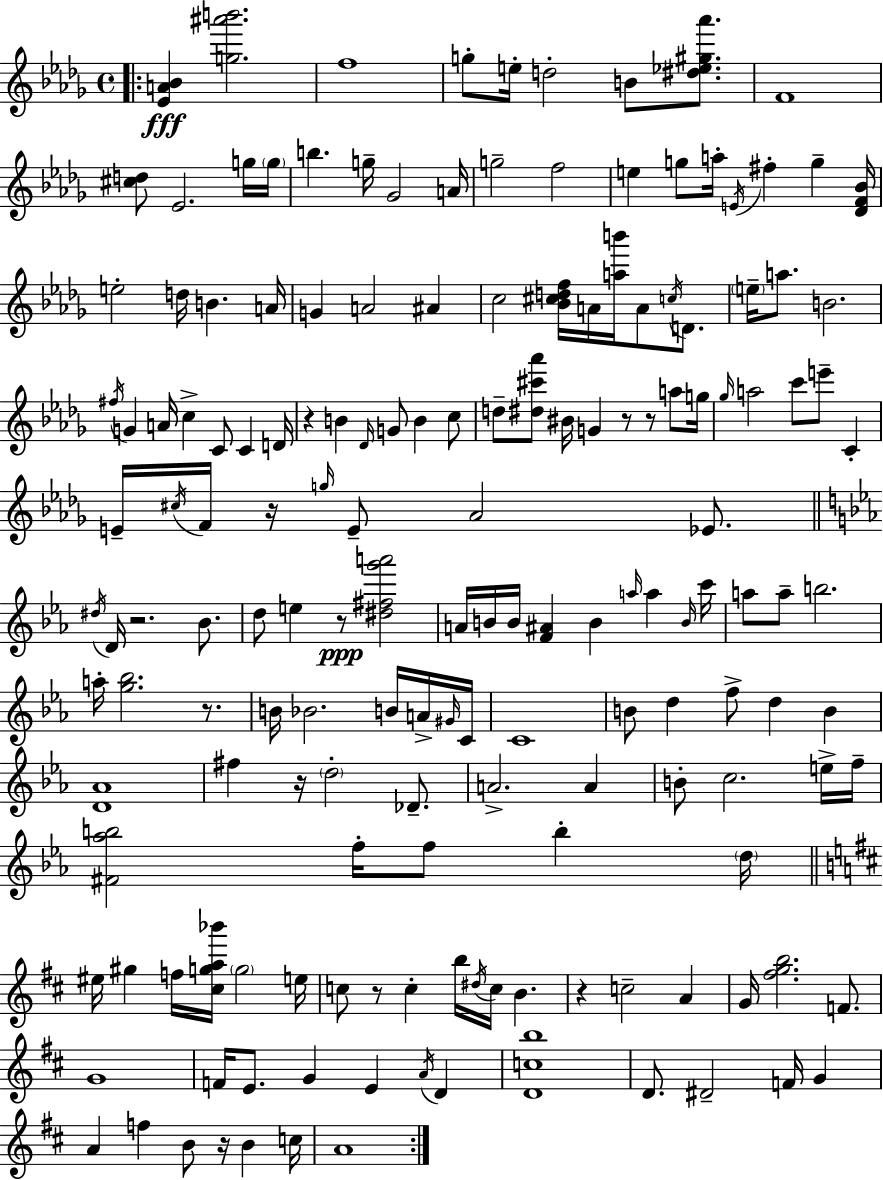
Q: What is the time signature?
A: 4/4